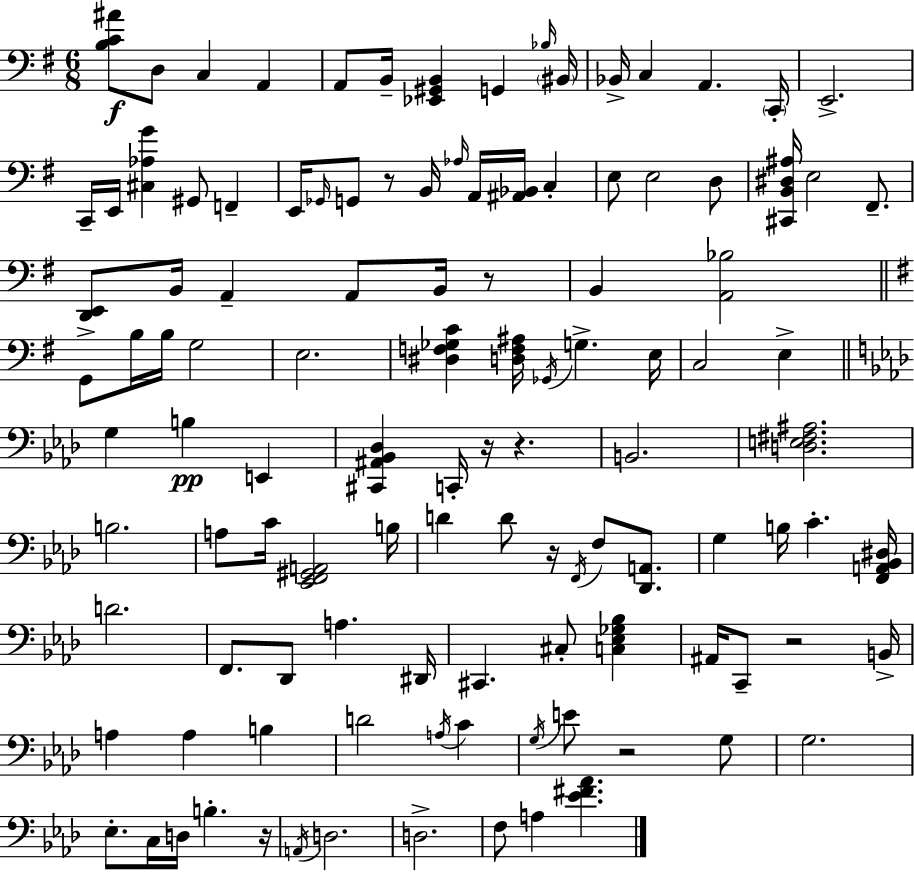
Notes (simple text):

[B3,C4,A#4]/e D3/e C3/q A2/q A2/e B2/s [Eb2,G#2,B2]/q G2/q {Bb3/s} B#2/s Bb2/s C3/q A2/q. C2/s E2/h. C2/s E2/s [C#3,Ab3,G4]/q G#2/e F2/q E2/s {Gb2/s} G2/e R/e B2/s {Ab3/s} A2/s [A#2,Bb2]/s C3/q E3/e E3/h D3/e [C#2,B2,D#3,A#3]/s E3/h F#2/e. [D2,E2]/e B2/s A2/q A2/e B2/s R/e B2/q [A2,Bb3]/h G2/e B3/s B3/s G3/h E3/h. [D#3,F3,Gb3,C4]/q [D3,F3,A#3]/s {Gb2/s} G3/q. E3/s C3/h E3/q G3/q B3/q E2/q [C#2,A#2,Bb2,Db3]/q C2/s R/s R/q. B2/h. [D3,E3,F#3,A#3]/h. B3/h. A3/e C4/s [Eb2,F2,G#2,A2]/h B3/s D4/q D4/e R/s {F2/s} F3/e [Db2,A2]/e. G3/q B3/s C4/q. [F2,A2,Bb2,D#3]/s D4/h. F2/e. Db2/e A3/q. D#2/s C#2/q. C#3/e [C3,Eb3,Gb3,Bb3]/q A#2/s C2/e R/h B2/s A3/q A3/q B3/q D4/h {A3/s} C4/q {G3/s} E4/e R/h G3/e G3/h. Eb3/e. C3/s D3/s B3/q. R/s {A2/s} D3/h. D3/h. F3/e A3/q [Eb4,F#4,Ab4]/q.